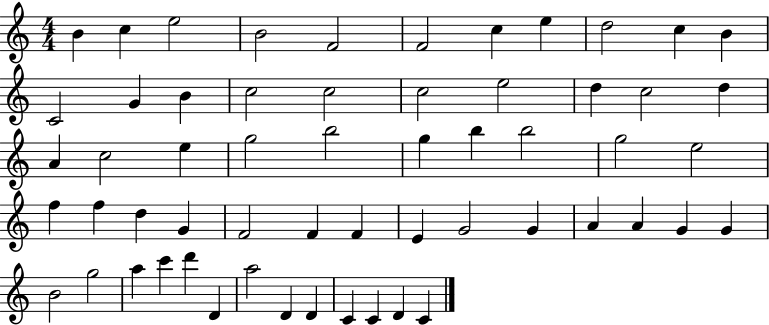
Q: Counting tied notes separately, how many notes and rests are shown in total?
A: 58